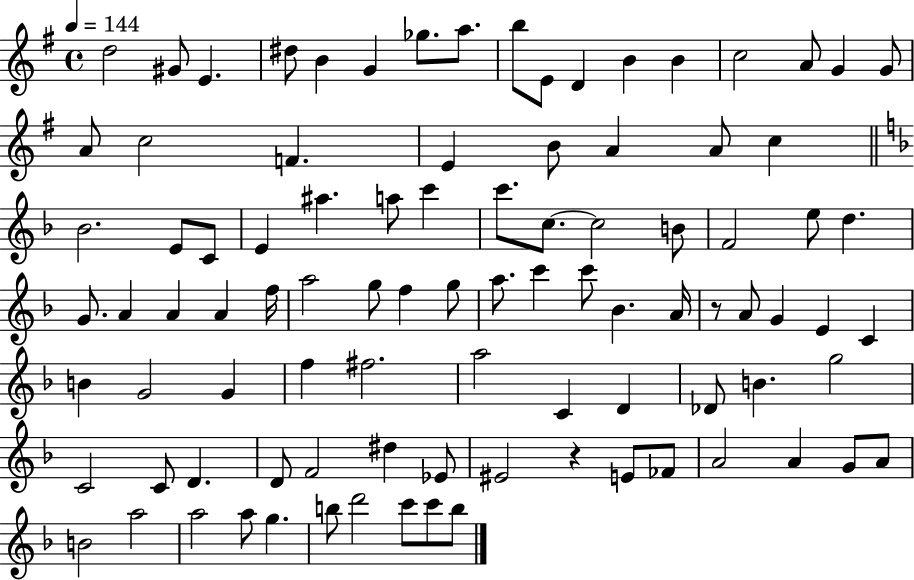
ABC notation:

X:1
T:
M:C
L:1/8
Q:1/4=144
K:G
d4 ^G E3 | ^d B2 G2 _g3/2 a3/2 | b E D2 B2 B2 | c4 A G2 G |
A c4 =F3 | E2 B A2 A c2 ||
K:F
B6 E C | E2 ^a3 =a c'2 | c'3/2 c3/2- c4 =B | F4 e d3 |
G3/2 A2 A2 A2 f/2 | a4 g f2 g | a3/2 c'2 c' B3 A/2 | z A G2 E2 C2 |
=B2 G4 G2 | f2 ^f6 | a4 C2 D2 | _D =B3 g4 |
C4 C D3 | D F4 ^d2 _E | ^E4 z2 =E _F | A4 A2 G A |
=B4 a4 | a4 a g3 | =b d'4 c' c' =b |]